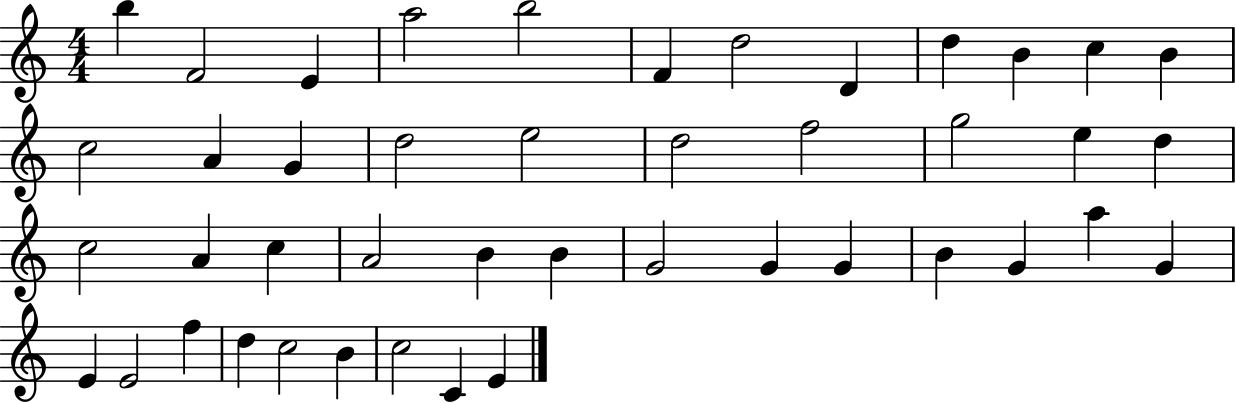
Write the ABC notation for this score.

X:1
T:
M:4/4
L:1/8
K:C
b2 F4 E2 | a4 b4 | F2 d4 D2 | d2 B2 c2 B2 |
c4 A2 G2 | d4 e4 | d4 f4 | g4 e2 d2 |
c4 A2 c2 | A4 B2 B2 | G4 G2 G2 | B2 G2 a2 G2 |
E2 E4 f2 | d2 c4 B2 | c4 C2 E2 |]